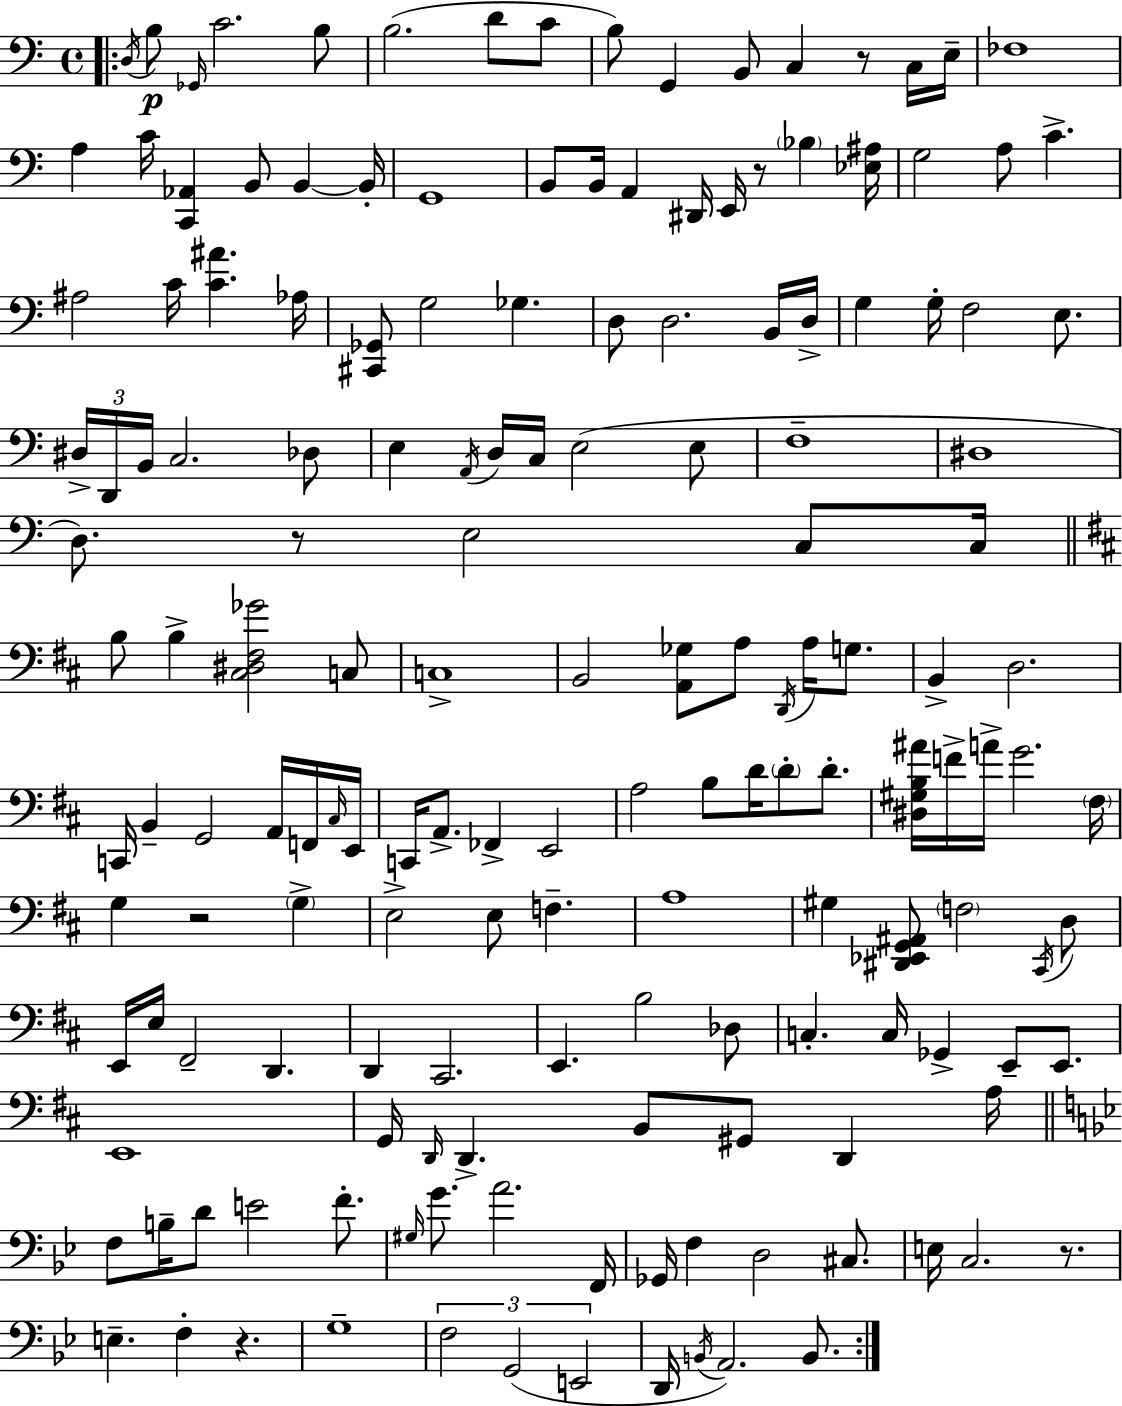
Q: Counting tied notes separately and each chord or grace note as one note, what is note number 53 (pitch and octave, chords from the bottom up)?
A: E3